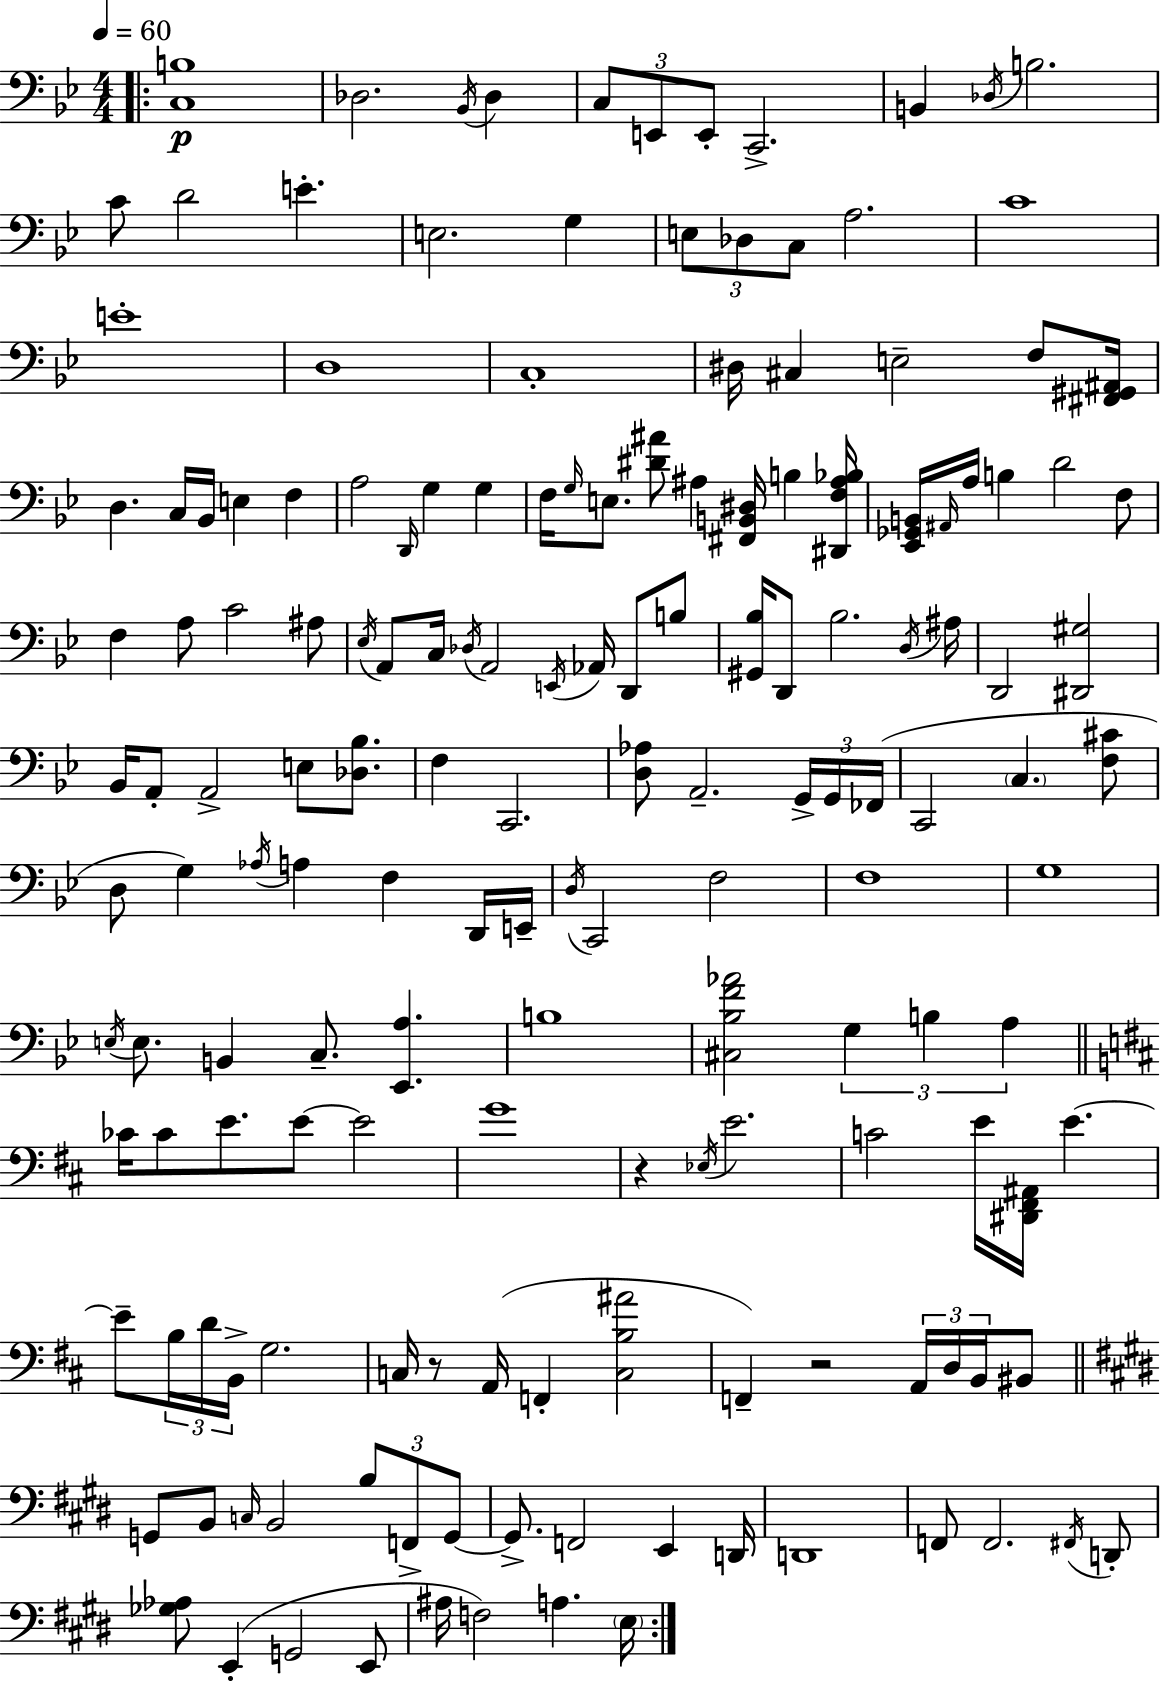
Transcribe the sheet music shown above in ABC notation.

X:1
T:
M:4/4
L:1/8
Q:1/4=60
K:Gm clef=bass
|: !p![C,=B,]8 | _D,6 {/B,,/2} _D,2 | (3C, =E,, .=E,, !accent!C,,6 | =B,,2 {/_D,/2} =B,6 |
C D4 .=E3 | =E,6 G,2 | (3=E, _D, C, A,6 | C8 |
.=E8 | D,8 | .C,8 | ^D,/2 ^C,2 !tenuto!=E,4 F, [^F,,^G,,^A,,]/2 |
D,3 C,/2 B,,/2 =E,2 F,2 | A,4 {D,,/2} G,2 G,2 | F,/2 {G,/2} =E,3/2 [^D^A] ^A,2 [^F,,=B,,^D,]/2 =B,2 [^D,,=F,^A,_B,]/2 | [E,,_G,,=B,,]/2 {^A,,/2} =A,/2 =B,2 D4 F, |
F,2 A, C4 ^A, | {/E,/2} A,, C,/2 {/_D,/2} A,,4 {/=E,,/2} _A,,/2 =D,, =B, | [^G,,B,]/2 D,, B,6 {/D,/2} ^A,/2 | D,,4 [^D,,^G,]4 |
B,,/2 .A,, !accent!A,,4 =E, [_D,B,]3/2 | F,2 C,,6 | [D,_A,] !tenuto!=A,,6 (3!accent!G,,/2 G,,/2 (_F,,/2 | C,,4 C,3 [F,^C] |
D, G,2) {/_A,/2} =A,2 F,2 D,,/2 !tenuto!=E,,/2 | {/D,/2} C,,4 F,4 | F,8 | G,8 |
{/=E,/2} =E,3/2 =B,,2 !tenuto!C,3/2 [_E,,A,]3 | =B,8 | [^C,B,F_A]4 (3G,2 =B,2 =A,2 ||
K:D clef=bass
_C/2 _C E3/2 E- E4 | G8 | z2 {/_E,/2} =E6 | =C4 E/2 [^D,,F,,^A,,]/2 E3- |
!tenuto!E (3B,/2 D/2 !accent!B,,/2 G,6 | =C,/2 z (A,,/2 .=F,,2 [=C,B,^A]4 | !tenuto!=F,,2) z4 (3A,,/2 D,/2 B,,/2 ^B,, ||
K:E clef=bass
=G,, B,, {=C,/2} B,,4 (3B, !accent!=F,, =G,,- | !accent!=G,,3/2 =F,,4 E,,2 =D,,/2 | =D,,8 | =F,, =F,,6 {/^F,,/2} .=D,, |
[_G,_A,] (.E,,2 =G,,4 E,, | ^A,/2 =F,4) =A,3 E,/2 :|